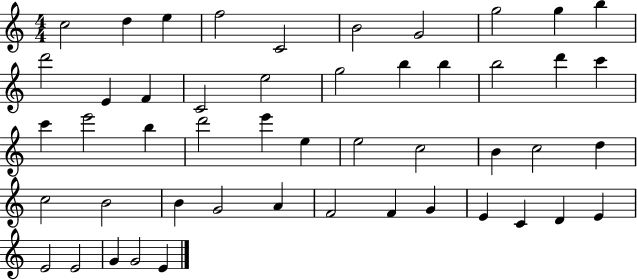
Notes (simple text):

C5/h D5/q E5/q F5/h C4/h B4/h G4/h G5/h G5/q B5/q D6/h E4/q F4/q C4/h E5/h G5/h B5/q B5/q B5/h D6/q C6/q C6/q E6/h B5/q D6/h E6/q E5/q E5/h C5/h B4/q C5/h D5/q C5/h B4/h B4/q G4/h A4/q F4/h F4/q G4/q E4/q C4/q D4/q E4/q E4/h E4/h G4/q G4/h E4/q